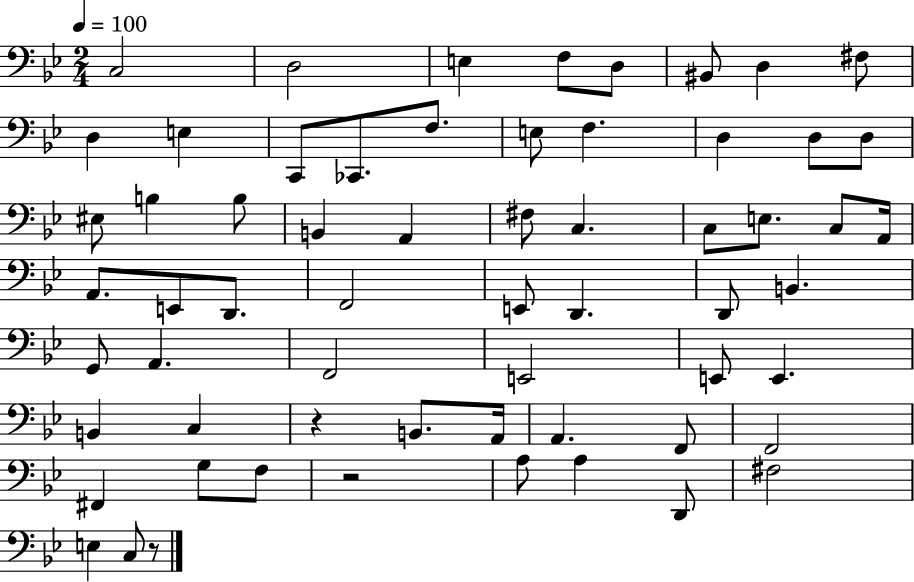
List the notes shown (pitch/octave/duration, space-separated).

C3/h D3/h E3/q F3/e D3/e B#2/e D3/q F#3/e D3/q E3/q C2/e Cb2/e. F3/e. E3/e F3/q. D3/q D3/e D3/e E#3/e B3/q B3/e B2/q A2/q F#3/e C3/q. C3/e E3/e. C3/e A2/s A2/e. E2/e D2/e. F2/h E2/e D2/q. D2/e B2/q. G2/e A2/q. F2/h E2/h E2/e E2/q. B2/q C3/q R/q B2/e. A2/s A2/q. F2/e F2/h F#2/q G3/e F3/e R/h A3/e A3/q D2/e F#3/h E3/q C3/e R/e